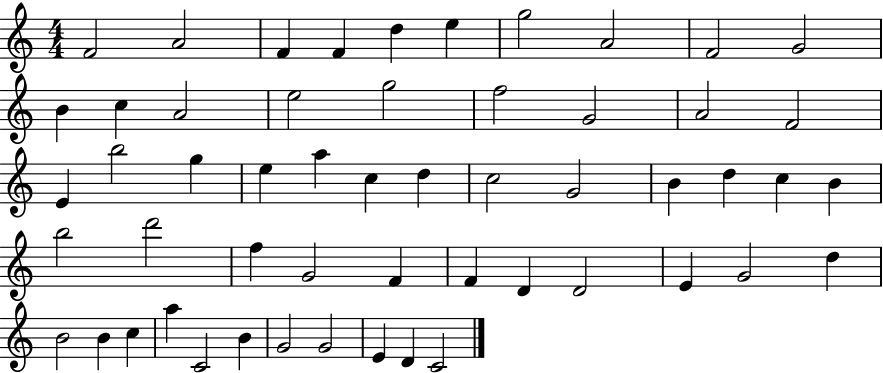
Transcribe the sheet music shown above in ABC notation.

X:1
T:
M:4/4
L:1/8
K:C
F4 A4 | F2 F2 d2 e2 | g4 A4 | F4 G4 |
B2 c2 A4 | e4 g4 | f4 G4 | A4 F4 |
E2 b4 g2 | e2 a2 c2 d2 | c4 G4 | B2 d2 c2 B2 |
b4 d'4 | f2 G4 F2 | F2 D2 D4 | E2 G4 d2 |
B4 B2 c2 | a2 C4 B2 | G4 G4 | E2 D2 C4 |]